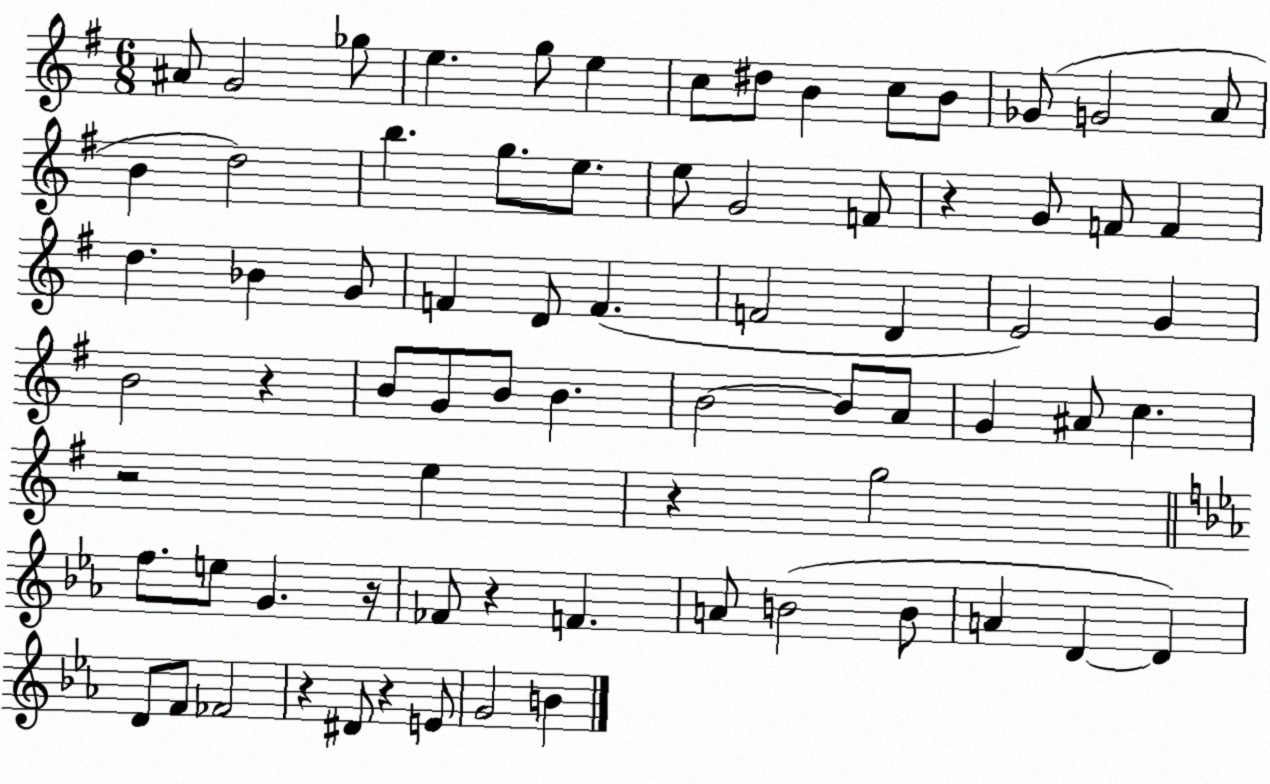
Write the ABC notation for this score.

X:1
T:
M:6/8
L:1/8
K:G
^A G4 _g | e3 g e2 | c ^d B2 c B | (_G =G4 A |
B2 d4) | b3 g3/2 e3/2 | e G4 =F | z2 G =F =F2 |
d3 _B2 G | =F2 D (=F3 | =F4 D2 | E4) G2 |
B4 z2 | B G B B3 | B4- B A | G2 ^A c3 |
z4 e2 | z2 g4 ||
K:Eb
f3/2 =e G3 z/2 | _F z2 =F3 | =A (=B4 =B | =A2 D2- D2) |
D F _F4 | z2 ^D z2 =E | G4 =B2 |]